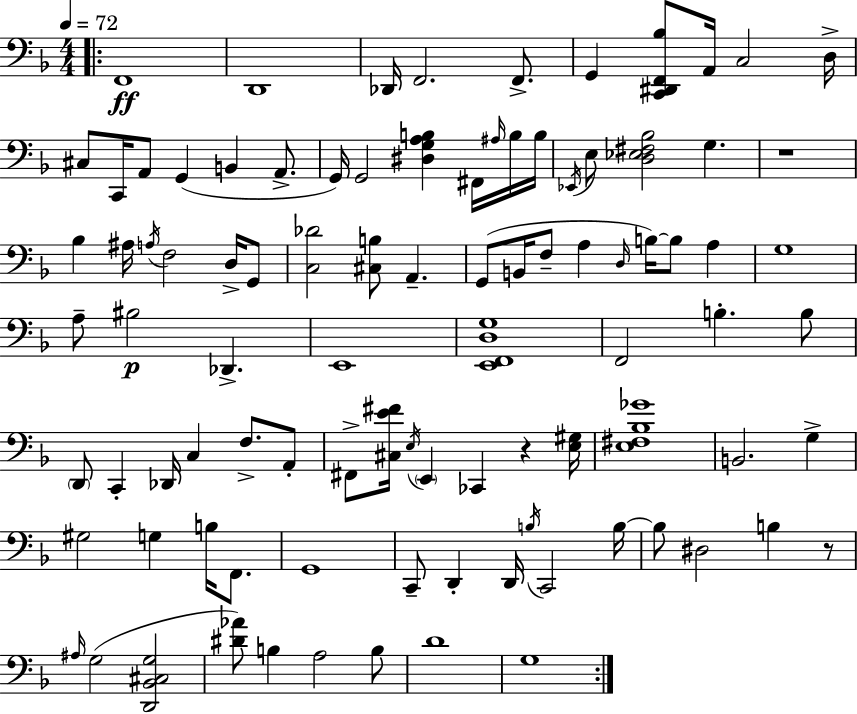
{
  \clef bass
  \numericTimeSignature
  \time 4/4
  \key d \minor
  \tempo 4 = 72
  \repeat volta 2 { \bar ".|:" f,1\ff | d,1 | des,16 f,2. f,8.-> | g,4 <c, dis, f, bes>8 a,16 c2 d16-> | \break cis8 c,16 a,8 g,4( b,4 a,8.-> | g,16) g,2 <dis g a b>4 fis,16 \grace { ais16 } b16 b16 | \acciaccatura { ees,16 } e8 <d ees fis bes>2 g4. | r1 | \break bes4 ais16 \acciaccatura { a16 } f2 d16-> g,8 | <c des'>2 <cis b>8 a,4.-- | g,8( b,16 f8-- a4 \grace { d16 }) b16~ b8 a4 | g1 | \break a8-- bis2\p des,4.-> | e,1 | <e, f, d g>1 | f,2 b4.-. b8 | \break \parenthesize d,8 c,4-. des,16 c4 f8.-> a,8-. | fis,8-> <cis e' fis'>16 \acciaccatura { e16 } \parenthesize e,4 ces,4 r4 <e gis>16 | <e fis bes ges'>1 | b,2. g4-> | \break gis2 g4 b16 f,8. | g,1 | c,8-- d,4-. d,16 \acciaccatura { b16 } c,2 b16~ | b8 dis2 b4 r8 | \break \grace { ais16 } g2( <d, bes, cis g>2 | <dis' aes'>8) b4 a2 b8 | d'1 | g1 | \break }
}